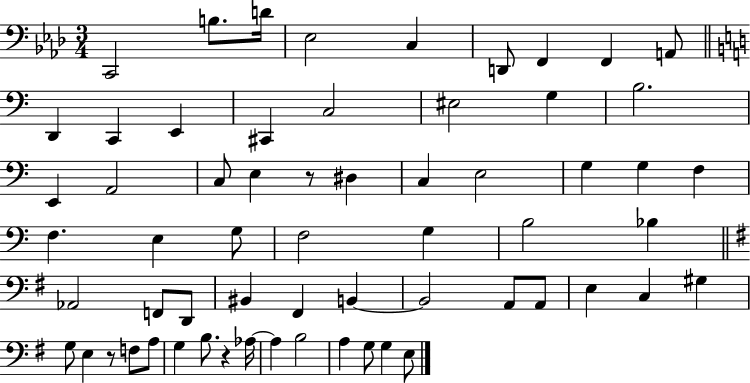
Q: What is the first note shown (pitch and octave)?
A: C2